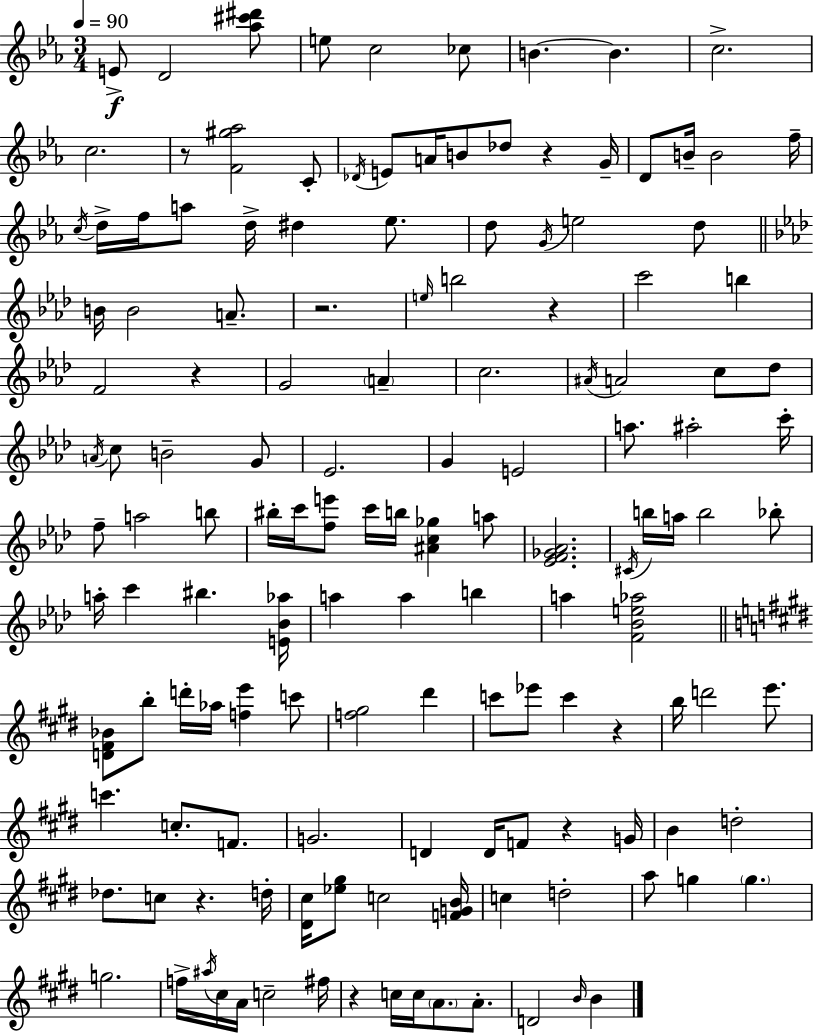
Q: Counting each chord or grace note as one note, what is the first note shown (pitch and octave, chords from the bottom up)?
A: E4